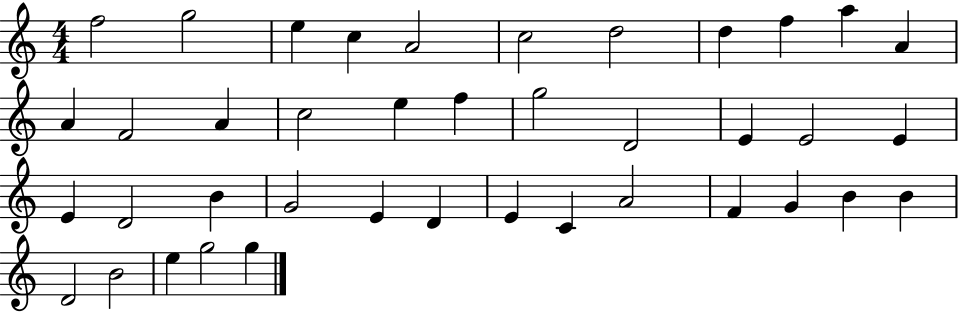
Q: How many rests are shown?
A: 0